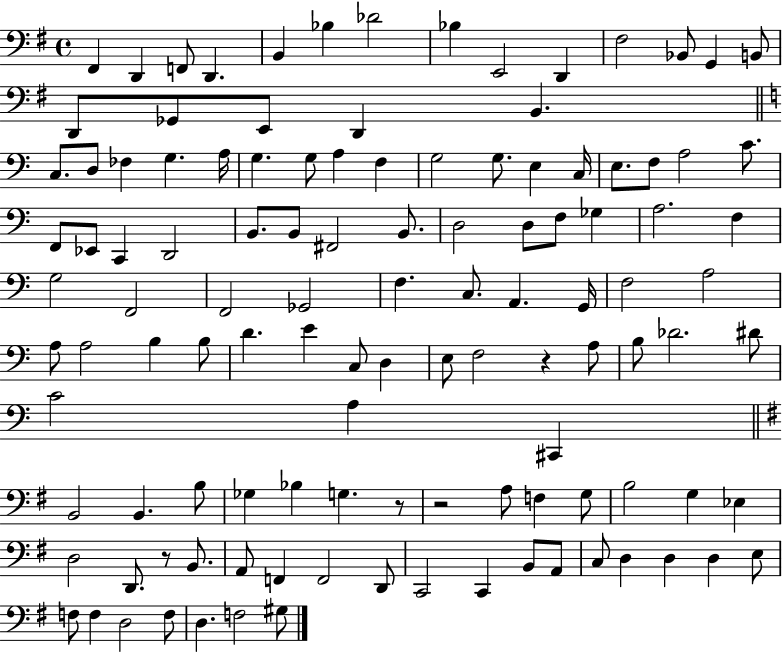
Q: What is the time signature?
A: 4/4